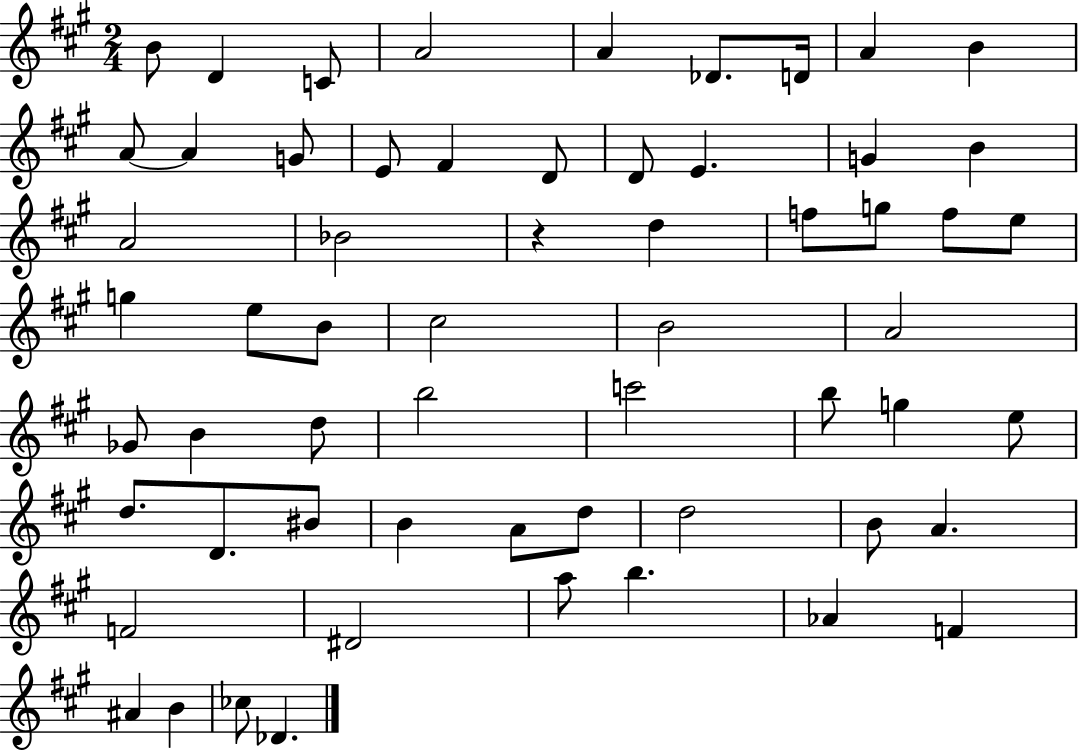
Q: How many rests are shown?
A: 1